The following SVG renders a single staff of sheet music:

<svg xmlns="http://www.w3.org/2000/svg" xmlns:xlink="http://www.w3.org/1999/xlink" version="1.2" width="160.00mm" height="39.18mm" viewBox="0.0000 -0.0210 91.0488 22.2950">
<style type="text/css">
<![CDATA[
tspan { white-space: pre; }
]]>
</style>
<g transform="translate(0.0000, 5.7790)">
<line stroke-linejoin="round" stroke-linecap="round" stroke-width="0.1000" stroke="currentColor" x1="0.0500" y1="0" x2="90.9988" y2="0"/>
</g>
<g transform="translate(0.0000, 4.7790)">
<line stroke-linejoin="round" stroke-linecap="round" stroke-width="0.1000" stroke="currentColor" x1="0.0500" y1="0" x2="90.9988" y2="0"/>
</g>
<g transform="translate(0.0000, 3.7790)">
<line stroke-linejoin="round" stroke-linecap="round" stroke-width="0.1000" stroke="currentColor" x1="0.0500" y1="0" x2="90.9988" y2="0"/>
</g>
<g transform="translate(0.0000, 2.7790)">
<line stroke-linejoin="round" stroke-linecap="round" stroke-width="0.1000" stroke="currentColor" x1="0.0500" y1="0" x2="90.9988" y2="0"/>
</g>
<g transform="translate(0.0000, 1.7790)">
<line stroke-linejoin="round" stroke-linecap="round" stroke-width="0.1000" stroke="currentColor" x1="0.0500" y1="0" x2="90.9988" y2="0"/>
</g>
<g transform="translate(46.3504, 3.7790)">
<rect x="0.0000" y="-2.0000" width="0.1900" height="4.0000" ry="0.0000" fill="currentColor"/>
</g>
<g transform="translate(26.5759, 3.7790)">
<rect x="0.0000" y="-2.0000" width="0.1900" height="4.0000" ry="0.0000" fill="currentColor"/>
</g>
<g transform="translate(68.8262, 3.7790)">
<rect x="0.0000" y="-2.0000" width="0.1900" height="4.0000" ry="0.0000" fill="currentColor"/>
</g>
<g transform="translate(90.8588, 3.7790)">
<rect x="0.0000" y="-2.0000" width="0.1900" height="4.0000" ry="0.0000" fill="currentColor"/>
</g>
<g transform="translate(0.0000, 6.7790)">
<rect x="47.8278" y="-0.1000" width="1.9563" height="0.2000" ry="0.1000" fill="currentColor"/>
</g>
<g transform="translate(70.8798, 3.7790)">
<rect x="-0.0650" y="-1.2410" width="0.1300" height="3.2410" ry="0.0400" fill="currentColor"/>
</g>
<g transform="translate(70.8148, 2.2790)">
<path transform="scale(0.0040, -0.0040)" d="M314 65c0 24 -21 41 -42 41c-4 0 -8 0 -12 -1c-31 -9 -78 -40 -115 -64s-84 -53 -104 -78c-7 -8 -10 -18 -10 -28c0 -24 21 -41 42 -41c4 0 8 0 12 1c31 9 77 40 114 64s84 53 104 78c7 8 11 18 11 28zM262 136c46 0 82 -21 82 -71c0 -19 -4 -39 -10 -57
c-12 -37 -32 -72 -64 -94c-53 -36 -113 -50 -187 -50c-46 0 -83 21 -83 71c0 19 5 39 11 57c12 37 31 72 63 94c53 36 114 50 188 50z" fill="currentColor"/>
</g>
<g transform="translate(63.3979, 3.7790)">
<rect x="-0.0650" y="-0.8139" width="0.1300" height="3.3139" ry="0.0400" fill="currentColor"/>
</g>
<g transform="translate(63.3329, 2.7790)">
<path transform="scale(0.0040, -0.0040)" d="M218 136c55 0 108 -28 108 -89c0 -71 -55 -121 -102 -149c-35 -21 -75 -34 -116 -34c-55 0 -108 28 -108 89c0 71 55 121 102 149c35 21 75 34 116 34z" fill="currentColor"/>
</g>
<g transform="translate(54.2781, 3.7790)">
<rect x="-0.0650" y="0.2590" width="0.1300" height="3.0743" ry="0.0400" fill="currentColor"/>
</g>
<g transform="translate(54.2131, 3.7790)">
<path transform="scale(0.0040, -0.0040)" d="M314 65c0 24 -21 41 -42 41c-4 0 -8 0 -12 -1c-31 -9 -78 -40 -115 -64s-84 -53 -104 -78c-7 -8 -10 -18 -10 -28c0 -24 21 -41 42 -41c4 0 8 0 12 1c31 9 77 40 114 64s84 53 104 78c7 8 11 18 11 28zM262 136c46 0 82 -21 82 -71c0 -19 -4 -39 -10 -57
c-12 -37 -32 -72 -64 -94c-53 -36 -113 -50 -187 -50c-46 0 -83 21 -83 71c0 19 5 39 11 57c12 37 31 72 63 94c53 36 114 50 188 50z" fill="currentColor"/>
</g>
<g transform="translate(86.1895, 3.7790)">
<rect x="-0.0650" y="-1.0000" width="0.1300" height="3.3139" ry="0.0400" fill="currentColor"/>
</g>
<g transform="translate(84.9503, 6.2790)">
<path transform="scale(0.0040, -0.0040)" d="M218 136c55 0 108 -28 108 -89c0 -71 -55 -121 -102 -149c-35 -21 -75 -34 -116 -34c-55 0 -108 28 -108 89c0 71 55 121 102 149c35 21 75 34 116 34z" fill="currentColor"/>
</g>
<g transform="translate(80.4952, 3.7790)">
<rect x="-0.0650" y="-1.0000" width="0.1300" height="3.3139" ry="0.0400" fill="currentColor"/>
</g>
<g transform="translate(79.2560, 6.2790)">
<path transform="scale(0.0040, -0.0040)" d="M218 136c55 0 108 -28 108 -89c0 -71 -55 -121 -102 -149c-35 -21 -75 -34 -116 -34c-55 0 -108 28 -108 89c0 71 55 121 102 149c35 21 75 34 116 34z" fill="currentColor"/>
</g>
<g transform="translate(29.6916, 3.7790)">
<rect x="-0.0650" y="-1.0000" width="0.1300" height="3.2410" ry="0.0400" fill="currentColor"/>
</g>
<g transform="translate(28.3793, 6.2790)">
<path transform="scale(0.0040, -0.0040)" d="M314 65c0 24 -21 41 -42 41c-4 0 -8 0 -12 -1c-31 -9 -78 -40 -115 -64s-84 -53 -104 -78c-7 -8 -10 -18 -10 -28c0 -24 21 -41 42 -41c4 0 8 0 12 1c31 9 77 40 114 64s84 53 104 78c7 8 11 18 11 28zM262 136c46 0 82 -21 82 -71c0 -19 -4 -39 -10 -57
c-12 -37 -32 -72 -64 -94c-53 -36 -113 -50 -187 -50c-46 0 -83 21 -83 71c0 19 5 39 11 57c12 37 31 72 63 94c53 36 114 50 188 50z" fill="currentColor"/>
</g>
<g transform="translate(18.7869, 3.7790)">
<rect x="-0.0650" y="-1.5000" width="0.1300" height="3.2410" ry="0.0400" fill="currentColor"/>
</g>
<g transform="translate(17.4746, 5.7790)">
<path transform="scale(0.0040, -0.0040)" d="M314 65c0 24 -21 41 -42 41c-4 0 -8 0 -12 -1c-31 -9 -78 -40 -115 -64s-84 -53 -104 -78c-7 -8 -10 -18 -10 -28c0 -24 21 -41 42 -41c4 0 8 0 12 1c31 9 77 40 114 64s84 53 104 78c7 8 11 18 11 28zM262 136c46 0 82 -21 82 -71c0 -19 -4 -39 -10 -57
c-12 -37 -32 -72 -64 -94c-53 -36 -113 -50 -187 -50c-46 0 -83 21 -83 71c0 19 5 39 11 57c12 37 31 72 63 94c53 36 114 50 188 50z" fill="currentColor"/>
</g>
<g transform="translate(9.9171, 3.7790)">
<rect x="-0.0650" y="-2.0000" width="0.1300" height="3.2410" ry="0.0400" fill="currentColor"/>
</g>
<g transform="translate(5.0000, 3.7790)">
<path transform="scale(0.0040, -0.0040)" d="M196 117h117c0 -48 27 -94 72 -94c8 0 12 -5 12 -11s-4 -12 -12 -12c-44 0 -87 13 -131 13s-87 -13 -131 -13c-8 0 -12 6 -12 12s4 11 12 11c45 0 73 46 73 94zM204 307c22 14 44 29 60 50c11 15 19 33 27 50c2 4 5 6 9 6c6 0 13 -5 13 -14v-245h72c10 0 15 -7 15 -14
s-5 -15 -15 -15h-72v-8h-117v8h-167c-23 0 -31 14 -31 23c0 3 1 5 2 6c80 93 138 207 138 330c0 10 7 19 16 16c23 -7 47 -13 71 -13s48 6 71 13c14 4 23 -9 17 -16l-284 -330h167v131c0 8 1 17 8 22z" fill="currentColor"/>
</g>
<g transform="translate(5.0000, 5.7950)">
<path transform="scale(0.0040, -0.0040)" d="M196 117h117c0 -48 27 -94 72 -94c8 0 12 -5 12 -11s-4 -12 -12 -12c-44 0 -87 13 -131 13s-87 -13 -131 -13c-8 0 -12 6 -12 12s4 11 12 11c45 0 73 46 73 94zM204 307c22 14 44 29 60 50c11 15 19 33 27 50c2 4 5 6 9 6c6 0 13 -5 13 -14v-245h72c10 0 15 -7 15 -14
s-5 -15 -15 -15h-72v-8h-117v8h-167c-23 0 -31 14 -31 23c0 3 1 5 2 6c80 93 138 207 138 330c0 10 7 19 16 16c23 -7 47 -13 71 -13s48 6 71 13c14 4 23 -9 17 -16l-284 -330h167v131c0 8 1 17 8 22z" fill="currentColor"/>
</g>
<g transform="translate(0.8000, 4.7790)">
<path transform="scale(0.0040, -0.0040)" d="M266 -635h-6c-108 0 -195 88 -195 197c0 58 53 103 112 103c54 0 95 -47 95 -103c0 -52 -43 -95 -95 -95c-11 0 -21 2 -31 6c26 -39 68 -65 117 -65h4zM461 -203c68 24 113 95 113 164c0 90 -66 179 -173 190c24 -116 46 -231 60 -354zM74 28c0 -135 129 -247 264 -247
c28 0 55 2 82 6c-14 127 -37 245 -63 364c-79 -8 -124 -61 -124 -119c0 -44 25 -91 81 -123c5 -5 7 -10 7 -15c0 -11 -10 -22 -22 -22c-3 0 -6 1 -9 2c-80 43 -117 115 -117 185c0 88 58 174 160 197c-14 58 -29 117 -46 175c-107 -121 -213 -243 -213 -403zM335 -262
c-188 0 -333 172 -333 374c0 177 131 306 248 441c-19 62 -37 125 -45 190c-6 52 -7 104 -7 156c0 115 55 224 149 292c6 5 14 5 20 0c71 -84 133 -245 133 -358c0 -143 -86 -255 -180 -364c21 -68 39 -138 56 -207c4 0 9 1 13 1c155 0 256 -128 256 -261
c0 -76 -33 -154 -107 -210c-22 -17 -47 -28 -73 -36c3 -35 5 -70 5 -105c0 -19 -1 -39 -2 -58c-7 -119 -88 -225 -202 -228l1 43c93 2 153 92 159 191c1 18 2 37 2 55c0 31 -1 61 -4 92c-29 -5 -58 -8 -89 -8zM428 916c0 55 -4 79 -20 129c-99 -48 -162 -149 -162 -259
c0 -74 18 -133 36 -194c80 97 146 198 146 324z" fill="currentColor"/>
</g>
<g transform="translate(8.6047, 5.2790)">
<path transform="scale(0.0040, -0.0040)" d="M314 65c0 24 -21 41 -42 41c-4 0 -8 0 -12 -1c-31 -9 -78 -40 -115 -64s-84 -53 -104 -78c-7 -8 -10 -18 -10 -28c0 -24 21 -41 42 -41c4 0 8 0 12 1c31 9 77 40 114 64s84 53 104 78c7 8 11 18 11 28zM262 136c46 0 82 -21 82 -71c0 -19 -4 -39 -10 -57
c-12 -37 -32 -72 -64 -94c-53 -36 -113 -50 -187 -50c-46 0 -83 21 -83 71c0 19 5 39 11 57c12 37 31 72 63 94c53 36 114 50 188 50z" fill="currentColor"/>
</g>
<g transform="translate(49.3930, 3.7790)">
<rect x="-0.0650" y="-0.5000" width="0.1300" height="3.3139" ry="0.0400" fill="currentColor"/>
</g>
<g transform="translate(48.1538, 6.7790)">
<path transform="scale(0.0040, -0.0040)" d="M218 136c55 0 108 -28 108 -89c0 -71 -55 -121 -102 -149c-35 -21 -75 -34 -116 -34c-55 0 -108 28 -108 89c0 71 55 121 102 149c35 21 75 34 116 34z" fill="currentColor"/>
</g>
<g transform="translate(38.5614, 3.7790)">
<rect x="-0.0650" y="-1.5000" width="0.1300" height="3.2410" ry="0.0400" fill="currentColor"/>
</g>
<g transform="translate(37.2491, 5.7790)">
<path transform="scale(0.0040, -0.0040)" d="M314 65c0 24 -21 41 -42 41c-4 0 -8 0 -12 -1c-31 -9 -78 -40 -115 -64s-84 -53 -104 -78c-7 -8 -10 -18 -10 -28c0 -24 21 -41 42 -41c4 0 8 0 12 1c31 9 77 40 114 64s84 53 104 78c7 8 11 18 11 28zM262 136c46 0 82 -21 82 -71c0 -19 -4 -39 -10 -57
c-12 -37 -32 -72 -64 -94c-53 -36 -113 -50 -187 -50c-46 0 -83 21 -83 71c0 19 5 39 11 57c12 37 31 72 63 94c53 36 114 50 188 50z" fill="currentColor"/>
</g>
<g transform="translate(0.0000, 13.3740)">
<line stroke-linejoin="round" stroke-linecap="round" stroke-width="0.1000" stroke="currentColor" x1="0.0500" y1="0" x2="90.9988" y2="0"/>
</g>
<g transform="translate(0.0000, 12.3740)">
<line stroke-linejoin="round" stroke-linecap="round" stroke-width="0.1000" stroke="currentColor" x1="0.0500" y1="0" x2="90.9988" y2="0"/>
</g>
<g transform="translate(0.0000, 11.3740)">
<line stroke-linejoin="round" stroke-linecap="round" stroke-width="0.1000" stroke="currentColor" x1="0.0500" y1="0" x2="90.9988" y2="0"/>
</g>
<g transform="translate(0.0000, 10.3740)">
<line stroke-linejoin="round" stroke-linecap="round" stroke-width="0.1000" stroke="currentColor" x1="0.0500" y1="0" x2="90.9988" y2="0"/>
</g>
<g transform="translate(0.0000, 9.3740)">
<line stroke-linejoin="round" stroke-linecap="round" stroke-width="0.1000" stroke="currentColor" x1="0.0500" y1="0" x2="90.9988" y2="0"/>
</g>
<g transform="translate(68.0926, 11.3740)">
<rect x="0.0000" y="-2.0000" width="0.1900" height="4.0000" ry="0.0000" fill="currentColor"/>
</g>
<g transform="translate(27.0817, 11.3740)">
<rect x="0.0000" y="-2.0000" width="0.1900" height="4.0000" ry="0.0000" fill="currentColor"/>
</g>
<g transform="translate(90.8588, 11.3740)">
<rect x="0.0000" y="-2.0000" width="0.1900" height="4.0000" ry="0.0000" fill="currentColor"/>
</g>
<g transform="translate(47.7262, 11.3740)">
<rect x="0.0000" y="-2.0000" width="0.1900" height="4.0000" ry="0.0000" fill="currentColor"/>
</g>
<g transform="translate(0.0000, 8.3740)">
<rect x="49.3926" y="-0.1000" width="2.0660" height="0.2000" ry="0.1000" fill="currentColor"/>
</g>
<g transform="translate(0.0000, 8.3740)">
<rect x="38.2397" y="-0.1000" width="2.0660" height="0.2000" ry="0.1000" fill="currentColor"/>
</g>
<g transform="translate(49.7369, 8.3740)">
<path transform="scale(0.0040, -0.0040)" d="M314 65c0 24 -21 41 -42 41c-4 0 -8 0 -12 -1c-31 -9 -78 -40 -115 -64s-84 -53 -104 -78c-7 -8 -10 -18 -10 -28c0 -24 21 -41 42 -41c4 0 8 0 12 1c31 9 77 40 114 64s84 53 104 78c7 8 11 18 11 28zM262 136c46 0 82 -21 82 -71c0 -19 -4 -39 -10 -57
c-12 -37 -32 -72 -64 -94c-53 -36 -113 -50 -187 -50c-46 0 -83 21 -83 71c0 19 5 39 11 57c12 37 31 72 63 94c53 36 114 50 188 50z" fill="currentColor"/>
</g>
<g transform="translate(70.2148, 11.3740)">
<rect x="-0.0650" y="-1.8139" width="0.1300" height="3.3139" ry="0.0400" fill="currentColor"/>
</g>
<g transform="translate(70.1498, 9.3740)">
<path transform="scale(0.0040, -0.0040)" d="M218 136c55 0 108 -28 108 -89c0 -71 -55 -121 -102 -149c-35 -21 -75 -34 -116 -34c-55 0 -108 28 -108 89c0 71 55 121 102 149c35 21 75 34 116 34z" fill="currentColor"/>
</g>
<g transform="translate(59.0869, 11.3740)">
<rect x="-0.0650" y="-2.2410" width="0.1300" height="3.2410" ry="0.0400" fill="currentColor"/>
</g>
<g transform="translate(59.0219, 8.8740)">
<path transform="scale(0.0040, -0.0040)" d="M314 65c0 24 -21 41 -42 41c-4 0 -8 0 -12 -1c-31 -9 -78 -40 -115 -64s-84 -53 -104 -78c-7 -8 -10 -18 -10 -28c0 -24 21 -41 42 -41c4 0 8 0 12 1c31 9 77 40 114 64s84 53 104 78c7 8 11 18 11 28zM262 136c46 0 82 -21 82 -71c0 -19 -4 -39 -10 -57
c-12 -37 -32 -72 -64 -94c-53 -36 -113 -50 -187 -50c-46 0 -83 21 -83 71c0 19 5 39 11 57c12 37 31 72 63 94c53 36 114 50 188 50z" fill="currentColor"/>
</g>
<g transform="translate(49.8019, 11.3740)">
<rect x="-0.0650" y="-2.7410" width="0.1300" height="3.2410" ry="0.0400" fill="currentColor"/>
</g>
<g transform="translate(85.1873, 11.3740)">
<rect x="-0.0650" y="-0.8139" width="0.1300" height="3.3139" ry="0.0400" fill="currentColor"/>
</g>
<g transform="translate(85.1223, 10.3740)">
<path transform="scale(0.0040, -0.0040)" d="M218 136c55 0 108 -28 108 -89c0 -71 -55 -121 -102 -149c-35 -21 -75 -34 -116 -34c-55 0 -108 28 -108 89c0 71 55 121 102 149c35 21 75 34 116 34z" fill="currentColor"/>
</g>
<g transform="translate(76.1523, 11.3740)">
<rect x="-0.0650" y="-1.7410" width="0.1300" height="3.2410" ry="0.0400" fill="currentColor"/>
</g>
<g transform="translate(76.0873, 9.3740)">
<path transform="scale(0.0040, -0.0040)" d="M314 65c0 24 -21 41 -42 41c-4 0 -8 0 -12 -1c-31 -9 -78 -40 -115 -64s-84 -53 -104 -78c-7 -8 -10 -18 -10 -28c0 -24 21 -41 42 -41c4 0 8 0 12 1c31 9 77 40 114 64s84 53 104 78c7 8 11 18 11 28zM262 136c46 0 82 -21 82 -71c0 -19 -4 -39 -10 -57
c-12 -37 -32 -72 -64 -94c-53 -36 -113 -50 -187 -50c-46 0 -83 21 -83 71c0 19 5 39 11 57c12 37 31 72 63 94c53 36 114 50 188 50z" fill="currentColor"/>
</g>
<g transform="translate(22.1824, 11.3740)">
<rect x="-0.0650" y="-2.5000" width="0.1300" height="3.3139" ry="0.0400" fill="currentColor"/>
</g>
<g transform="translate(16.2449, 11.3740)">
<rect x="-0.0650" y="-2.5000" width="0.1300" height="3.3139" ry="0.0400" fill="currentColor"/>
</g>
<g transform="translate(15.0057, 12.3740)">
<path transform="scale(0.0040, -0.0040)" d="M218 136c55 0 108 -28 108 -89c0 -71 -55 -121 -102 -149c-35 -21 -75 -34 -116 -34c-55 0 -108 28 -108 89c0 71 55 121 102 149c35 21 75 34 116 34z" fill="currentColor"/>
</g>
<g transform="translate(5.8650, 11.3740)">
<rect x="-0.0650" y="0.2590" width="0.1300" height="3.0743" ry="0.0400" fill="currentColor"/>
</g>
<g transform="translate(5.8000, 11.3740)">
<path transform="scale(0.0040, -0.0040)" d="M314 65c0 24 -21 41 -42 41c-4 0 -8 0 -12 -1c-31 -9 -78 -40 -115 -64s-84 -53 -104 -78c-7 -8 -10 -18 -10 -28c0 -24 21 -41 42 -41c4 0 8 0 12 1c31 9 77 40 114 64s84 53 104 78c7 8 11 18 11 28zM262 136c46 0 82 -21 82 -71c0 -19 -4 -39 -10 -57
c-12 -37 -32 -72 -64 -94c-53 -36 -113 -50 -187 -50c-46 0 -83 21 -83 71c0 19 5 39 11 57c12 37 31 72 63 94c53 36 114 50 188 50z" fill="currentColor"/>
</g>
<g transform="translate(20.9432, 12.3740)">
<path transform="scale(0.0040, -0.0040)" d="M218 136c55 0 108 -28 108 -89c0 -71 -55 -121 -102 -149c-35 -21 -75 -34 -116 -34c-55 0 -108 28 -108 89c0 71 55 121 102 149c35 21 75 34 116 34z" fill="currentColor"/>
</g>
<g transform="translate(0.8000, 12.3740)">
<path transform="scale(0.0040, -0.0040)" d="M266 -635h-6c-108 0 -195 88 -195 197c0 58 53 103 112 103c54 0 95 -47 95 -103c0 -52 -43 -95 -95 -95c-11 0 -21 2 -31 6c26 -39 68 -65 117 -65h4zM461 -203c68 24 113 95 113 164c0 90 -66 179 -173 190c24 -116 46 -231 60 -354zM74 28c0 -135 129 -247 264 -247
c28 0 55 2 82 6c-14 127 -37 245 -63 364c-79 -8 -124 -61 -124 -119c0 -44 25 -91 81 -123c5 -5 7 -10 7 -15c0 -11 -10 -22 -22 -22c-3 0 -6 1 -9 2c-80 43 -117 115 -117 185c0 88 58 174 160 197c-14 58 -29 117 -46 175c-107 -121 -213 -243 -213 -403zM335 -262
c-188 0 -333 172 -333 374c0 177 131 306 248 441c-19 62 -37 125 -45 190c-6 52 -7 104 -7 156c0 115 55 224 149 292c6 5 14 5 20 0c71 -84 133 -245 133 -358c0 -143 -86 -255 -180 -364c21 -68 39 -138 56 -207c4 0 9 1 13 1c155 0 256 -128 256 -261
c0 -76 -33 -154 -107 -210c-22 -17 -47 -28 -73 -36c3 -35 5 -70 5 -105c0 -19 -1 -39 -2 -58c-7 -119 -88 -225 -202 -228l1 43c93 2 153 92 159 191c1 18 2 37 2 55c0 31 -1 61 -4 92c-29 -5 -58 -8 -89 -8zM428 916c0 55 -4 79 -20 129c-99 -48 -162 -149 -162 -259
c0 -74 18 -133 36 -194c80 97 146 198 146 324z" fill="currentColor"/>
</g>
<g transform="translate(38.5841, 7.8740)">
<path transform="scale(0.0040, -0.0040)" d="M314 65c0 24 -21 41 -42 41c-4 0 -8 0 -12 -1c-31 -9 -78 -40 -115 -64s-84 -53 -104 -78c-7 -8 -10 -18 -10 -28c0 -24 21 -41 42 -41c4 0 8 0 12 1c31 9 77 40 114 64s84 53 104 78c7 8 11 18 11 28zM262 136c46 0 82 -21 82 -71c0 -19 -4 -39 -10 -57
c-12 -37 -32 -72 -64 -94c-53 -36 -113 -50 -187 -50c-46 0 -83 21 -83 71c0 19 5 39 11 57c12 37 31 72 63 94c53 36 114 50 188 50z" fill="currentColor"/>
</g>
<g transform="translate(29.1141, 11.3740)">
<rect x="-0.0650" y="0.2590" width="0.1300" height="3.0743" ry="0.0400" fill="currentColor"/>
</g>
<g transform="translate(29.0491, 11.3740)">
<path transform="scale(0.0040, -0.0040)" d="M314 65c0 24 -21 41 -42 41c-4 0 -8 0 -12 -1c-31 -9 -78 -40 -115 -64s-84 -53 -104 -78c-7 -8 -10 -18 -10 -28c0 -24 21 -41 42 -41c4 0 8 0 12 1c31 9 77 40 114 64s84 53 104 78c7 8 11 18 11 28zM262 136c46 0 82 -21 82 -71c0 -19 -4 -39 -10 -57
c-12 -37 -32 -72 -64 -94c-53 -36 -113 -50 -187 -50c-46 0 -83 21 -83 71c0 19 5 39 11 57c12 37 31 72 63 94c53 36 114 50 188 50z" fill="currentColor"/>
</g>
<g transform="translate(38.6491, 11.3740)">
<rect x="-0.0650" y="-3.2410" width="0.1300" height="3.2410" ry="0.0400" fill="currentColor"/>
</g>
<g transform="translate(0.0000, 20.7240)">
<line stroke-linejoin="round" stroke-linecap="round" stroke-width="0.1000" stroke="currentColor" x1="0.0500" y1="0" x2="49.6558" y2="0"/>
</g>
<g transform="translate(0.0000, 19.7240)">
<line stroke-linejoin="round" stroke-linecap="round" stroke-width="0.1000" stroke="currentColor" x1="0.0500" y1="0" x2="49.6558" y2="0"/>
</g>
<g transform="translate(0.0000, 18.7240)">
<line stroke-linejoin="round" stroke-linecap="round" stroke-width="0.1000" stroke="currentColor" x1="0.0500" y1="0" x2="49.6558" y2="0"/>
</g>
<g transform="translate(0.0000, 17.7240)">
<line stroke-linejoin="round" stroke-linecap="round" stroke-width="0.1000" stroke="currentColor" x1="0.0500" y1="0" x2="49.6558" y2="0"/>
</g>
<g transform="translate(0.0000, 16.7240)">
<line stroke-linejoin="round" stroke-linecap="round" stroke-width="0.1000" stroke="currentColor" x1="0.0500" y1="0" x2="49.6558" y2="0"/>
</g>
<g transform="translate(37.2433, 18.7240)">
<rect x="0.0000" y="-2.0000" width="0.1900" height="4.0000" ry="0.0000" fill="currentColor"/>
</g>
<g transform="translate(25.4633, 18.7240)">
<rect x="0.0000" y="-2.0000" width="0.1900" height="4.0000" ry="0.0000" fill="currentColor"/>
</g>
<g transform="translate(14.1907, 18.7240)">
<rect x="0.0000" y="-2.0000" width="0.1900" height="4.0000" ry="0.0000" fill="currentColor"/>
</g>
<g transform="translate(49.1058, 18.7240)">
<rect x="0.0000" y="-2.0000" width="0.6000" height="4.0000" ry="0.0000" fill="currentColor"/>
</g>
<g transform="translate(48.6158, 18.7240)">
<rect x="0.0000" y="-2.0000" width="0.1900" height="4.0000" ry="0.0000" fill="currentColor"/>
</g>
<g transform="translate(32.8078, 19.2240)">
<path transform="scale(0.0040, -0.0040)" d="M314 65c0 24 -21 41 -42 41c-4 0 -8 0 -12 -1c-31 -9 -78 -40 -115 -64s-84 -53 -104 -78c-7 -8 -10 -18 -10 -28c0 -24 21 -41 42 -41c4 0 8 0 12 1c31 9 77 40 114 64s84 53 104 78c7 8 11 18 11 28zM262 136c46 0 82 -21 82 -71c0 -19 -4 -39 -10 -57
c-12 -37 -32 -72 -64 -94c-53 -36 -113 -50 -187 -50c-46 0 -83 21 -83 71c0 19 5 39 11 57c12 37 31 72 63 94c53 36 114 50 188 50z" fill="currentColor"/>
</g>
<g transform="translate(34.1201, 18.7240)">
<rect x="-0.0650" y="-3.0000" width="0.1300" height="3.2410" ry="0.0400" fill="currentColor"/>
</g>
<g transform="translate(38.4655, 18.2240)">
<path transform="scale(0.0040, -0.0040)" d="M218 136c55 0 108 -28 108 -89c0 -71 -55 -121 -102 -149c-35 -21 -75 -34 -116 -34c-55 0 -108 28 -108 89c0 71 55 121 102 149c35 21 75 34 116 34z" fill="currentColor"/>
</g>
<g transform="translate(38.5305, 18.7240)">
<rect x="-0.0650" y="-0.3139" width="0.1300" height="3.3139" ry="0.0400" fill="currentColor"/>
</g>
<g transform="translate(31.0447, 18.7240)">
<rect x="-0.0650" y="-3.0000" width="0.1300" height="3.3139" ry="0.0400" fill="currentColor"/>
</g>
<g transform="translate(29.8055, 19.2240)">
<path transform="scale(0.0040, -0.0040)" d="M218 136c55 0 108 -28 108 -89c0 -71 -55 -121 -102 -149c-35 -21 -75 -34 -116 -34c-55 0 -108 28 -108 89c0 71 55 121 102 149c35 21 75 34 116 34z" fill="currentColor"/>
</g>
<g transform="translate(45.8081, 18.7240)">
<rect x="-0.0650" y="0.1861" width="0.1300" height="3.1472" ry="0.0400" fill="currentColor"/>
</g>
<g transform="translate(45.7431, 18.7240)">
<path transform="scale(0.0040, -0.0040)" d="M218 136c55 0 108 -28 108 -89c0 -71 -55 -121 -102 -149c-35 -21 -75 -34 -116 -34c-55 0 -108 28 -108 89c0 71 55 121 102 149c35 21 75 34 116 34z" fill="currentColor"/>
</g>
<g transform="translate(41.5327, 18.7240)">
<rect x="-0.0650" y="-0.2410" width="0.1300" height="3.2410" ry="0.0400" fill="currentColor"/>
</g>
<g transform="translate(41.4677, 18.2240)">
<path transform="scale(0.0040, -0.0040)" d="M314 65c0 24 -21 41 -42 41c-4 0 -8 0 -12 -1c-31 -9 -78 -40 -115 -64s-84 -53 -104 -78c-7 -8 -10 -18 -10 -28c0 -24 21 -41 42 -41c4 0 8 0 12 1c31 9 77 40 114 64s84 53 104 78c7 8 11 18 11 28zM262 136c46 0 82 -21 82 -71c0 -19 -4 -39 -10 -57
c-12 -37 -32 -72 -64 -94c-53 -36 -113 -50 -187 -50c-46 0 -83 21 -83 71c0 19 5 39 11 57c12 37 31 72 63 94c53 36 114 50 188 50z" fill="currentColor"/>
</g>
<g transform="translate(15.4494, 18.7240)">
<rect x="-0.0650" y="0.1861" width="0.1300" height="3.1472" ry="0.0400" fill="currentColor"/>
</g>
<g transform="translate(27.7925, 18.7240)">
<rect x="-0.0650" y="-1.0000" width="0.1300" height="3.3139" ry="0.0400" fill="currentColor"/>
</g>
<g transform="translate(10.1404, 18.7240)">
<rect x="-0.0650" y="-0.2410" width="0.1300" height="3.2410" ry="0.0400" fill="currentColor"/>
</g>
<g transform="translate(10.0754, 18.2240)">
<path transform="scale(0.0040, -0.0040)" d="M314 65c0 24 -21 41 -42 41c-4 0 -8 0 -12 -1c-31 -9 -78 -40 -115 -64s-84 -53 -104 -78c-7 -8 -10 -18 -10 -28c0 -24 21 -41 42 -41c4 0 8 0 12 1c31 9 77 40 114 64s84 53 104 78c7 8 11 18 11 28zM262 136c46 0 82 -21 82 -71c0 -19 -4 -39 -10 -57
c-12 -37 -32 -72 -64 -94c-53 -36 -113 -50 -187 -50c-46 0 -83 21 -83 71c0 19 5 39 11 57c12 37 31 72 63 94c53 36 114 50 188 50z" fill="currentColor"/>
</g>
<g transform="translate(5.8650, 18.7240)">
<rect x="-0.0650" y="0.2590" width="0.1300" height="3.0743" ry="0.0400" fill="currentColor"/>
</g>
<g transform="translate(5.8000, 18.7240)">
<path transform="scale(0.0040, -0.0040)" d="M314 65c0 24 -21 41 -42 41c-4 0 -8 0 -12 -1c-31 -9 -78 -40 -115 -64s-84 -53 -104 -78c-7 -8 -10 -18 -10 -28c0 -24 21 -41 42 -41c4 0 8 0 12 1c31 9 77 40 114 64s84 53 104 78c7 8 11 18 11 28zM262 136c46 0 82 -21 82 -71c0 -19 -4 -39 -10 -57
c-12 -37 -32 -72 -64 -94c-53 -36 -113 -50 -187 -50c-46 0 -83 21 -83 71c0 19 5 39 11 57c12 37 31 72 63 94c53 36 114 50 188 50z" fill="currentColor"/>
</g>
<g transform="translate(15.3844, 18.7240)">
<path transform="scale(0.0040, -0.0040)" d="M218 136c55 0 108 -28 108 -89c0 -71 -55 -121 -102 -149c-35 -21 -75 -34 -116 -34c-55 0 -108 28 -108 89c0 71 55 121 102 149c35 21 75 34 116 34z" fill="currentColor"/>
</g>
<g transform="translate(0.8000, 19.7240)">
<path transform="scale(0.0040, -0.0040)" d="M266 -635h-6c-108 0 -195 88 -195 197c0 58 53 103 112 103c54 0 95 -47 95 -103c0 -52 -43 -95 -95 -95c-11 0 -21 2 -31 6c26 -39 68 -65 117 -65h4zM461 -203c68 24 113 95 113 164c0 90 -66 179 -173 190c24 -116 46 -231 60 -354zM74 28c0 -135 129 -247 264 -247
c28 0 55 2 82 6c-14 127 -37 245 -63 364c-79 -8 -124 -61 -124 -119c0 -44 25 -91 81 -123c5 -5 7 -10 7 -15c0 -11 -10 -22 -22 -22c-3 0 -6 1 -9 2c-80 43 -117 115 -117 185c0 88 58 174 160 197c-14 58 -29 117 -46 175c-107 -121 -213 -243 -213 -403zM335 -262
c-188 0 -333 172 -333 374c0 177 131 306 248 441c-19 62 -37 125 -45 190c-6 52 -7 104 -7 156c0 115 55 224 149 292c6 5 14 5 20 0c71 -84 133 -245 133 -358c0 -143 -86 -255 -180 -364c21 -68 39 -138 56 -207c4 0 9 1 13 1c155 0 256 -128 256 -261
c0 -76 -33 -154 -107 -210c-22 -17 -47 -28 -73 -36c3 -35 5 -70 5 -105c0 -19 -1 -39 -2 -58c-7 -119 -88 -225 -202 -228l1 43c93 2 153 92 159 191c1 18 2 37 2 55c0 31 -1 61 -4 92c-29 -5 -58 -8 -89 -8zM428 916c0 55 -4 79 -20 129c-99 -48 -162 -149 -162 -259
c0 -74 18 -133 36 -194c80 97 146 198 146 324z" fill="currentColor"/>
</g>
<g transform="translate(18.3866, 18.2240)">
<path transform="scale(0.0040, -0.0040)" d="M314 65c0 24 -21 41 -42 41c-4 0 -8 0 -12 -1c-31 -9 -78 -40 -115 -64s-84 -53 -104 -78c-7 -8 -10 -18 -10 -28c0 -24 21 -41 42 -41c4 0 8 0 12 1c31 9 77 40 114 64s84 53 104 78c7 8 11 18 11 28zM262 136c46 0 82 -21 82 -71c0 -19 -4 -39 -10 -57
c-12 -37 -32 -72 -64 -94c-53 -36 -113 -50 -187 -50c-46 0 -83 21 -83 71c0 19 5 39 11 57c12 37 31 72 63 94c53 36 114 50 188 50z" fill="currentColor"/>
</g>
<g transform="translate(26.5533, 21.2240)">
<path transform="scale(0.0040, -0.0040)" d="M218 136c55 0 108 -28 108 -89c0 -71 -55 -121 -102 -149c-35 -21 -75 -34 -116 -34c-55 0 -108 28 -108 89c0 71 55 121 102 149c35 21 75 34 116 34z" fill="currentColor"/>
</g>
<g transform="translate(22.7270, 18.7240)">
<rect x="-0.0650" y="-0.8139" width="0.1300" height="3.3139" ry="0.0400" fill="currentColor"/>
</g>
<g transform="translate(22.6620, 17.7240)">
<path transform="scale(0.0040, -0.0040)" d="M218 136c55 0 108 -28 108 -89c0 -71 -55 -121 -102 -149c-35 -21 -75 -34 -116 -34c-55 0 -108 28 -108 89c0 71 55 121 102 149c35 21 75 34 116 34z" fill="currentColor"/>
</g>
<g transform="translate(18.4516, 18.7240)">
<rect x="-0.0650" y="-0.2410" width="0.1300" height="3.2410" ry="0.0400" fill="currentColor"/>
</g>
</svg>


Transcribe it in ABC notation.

X:1
T:
M:4/4
L:1/8
K:C
F4 E4 | D4 E4 | C2 B4 d2 | e4 D2 D2 |
B4 G2 G2 | B4 b4 | a4 g4 | f2 f4 d2 |
B4 c4 | B2 c4 d2 | D2 A2 A4 | c2 c4 B2 |]